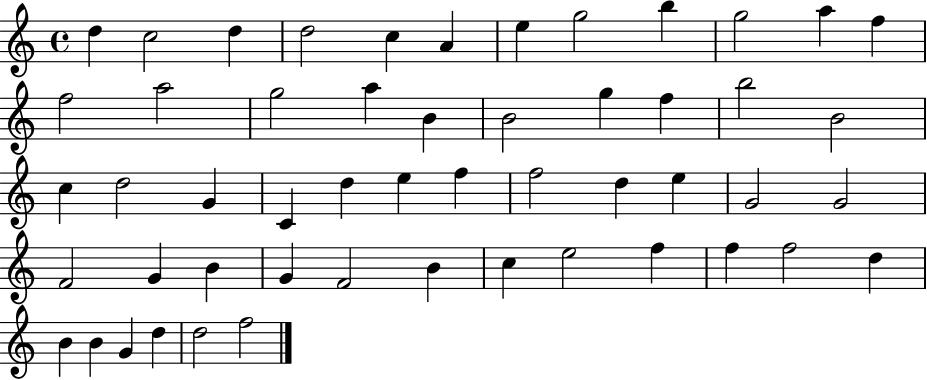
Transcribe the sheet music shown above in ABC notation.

X:1
T:
M:C
L:1/8
K:C
d2 c4 d2 | d4 c2 A2 | e2 g4 b2 | g4 a2 f2 |
f4 a4 | g4 a2 B2 | B4 g2 f2 | b4 B4 |
c2 d4 G2 | C2 d2 e2 f2 | f4 d2 e2 | G4 G4 |
F4 G2 B2 | G2 F4 B2 | c2 e4 f2 | f2 f4 d2 |
B2 B2 G2 d2 | d4 f4 |]